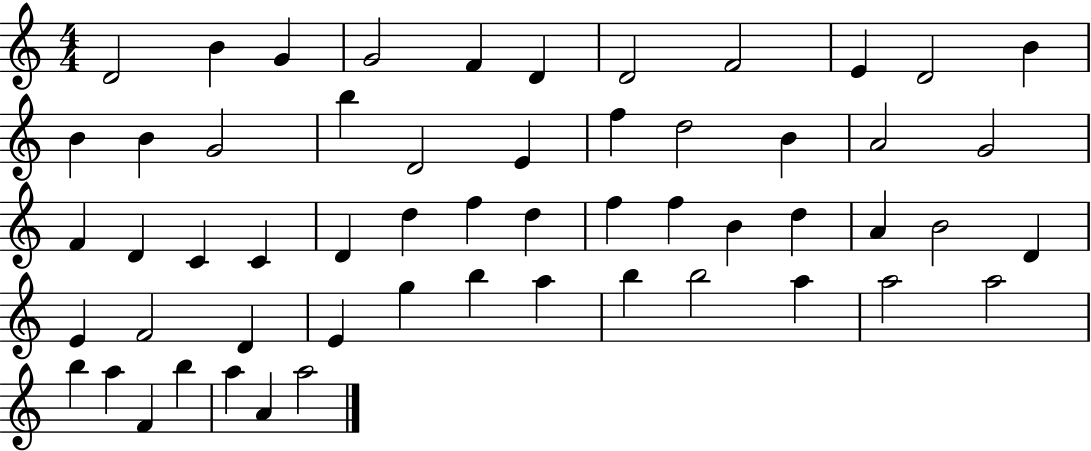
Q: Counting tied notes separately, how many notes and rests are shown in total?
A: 56